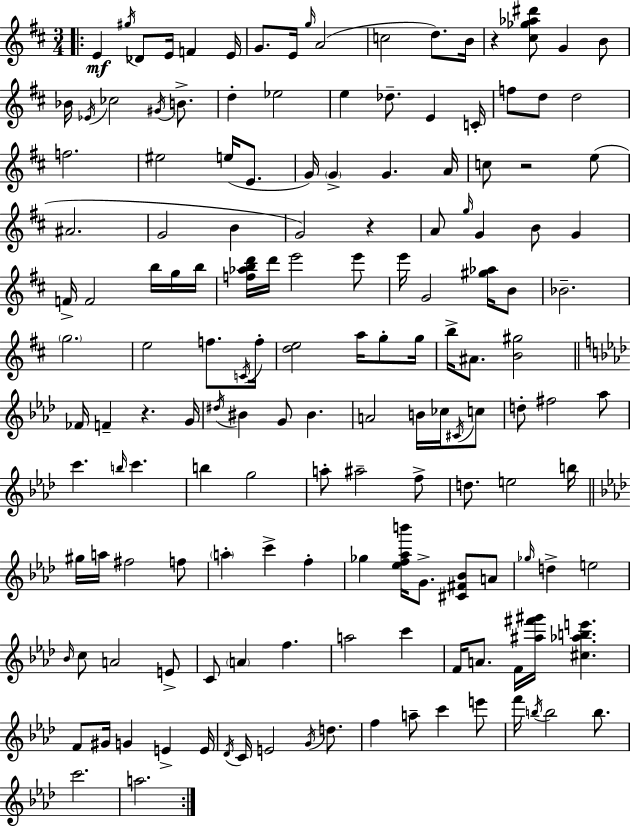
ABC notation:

X:1
T:
M:3/4
L:1/8
K:D
|: !mf!E2 {/^g/2} _D E/2 =F2 E/2 | G3/2 E/2 {g/2} (A4 | =c4 d3/2) B/2 | z2 [c_g_a^d'] =G2 B |
_B/2 {/_E/2} _c4 {/^G/2} !accent!=B3/2 | .d2 _e4 | e2 !tenuto!_d3/2 E2 .=C/2 | =f d d4 |
=f6 | ^e4 (=e/2 =E3/2 | G/2) !accent!G2 G3 A/2 | =c z4 (e |
^A6 | G4 B2 | G4) z2 | A {g/2} G2 B G2 |
!accent!=F/2 =F4 b/2 g/2 b/2 | [=f_abd']/2 d'/2 e'4 e' | e'/2 G4 [^g_a]/2 B | !tenuto!_B6 |
g6 | e4 =f3/2 {/=C/2} .=f/2 | [de]4 a/2 .g g/2 | !accent!b/2 ^A3/2 [B^g]4 ||
K:Ab
_F/2 !tenuto!=F2 z3 G/2 | {/^d/2} ^B2 G ^B3 | =A4 =B/2 _c/2 {/^C/2} =c | .=d ^f4 a |
c'3 {=b/2} c'3 | =b2 g4 | .=a !tenuto!^a4 !accent!f | =d3/2 =e4 =b/2 ||
K:Ab
^g/2 =a/2 ^f4 =f | .=a2 !accent!c'2 .f2 | _g2 [efa=b']/2 !accent!=G3/2 [^C^F_B] =A | {_g/2} !accent!=d2 =e4 |
{B/2} c =A4 !accent!=E | C =A2 f3 | =a4 c'2 | F/2 =A3/2 F/2 [^a^f'^g']/2 [^c_a=b=e']3 |
F ^G/2 =G2 !accent!=E2 =E/2 | {/D/2} C/2 =E4 {/G/2} =d3/2 | f2 !tenuto!=a c'2 =e' | f'/2 {/=b/2} =b4 =b3/2 |
c'6 | =a6 :|